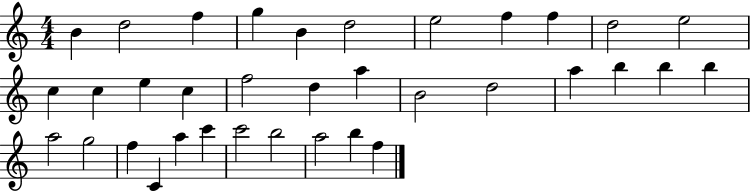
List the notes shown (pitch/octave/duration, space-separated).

B4/q D5/h F5/q G5/q B4/q D5/h E5/h F5/q F5/q D5/h E5/h C5/q C5/q E5/q C5/q F5/h D5/q A5/q B4/h D5/h A5/q B5/q B5/q B5/q A5/h G5/h F5/q C4/q A5/q C6/q C6/h B5/h A5/h B5/q F5/q